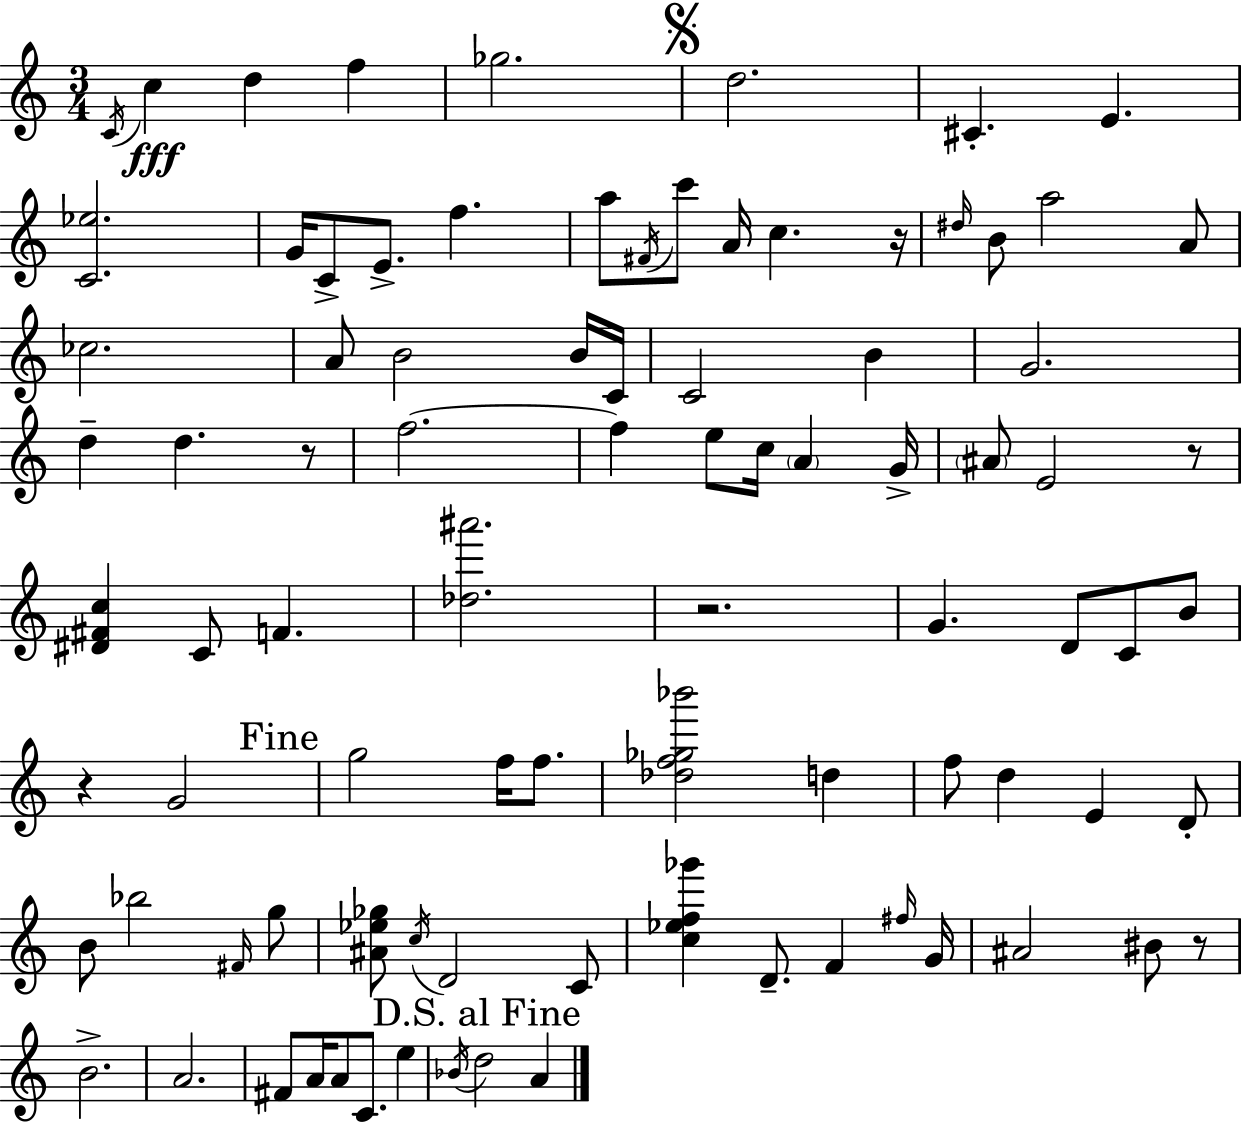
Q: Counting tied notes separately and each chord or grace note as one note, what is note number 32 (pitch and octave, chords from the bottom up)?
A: D5